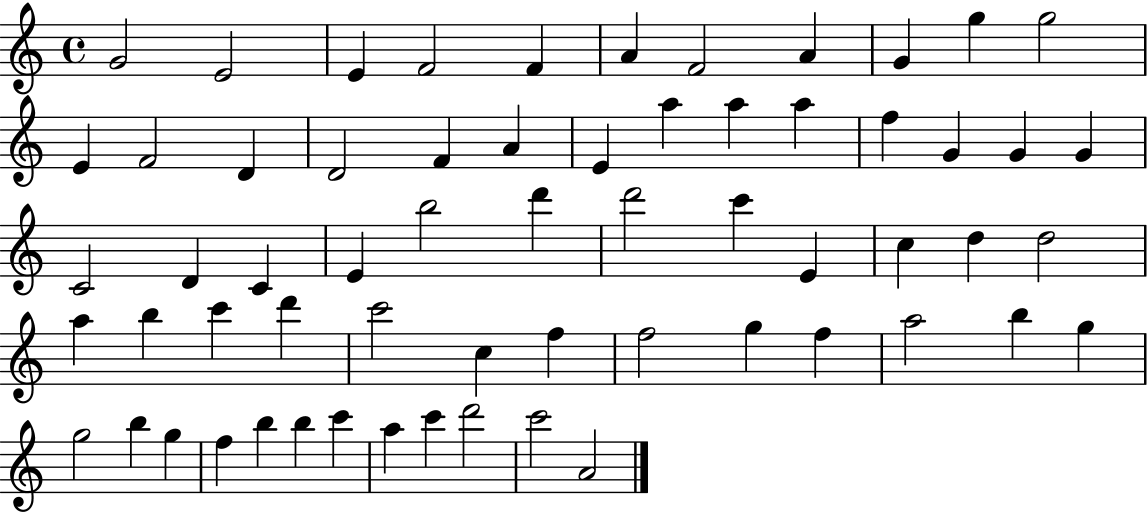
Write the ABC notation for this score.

X:1
T:
M:C
L:1/8
K:C
G4 E4 | E2 F4 F2 | A2 F4 A2 | G2 g2 g4 |
E2 F4 D2 | D4 F2 A2 | E2 a2 a2 a2 | f2 G2 G2 G2 |
C4 D2 C2 | E2 b4 d'2 | d'4 c'2 E2 | c2 d2 d4 |
a2 b2 c'2 d'2 | c'4 c2 f2 | f4 g2 f2 | a4 b2 g2 |
g4 b2 g2 | f2 b2 b2 c'2 | a2 c'2 d'4 | c'4 A4 |]